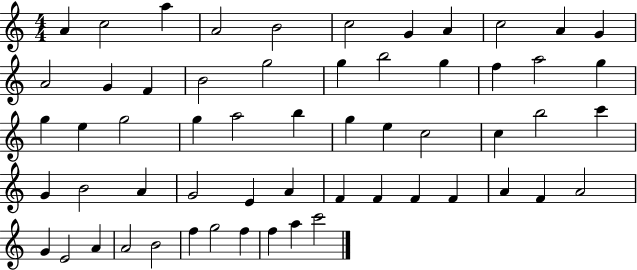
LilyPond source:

{
  \clef treble
  \numericTimeSignature
  \time 4/4
  \key c \major
  a'4 c''2 a''4 | a'2 b'2 | c''2 g'4 a'4 | c''2 a'4 g'4 | \break a'2 g'4 f'4 | b'2 g''2 | g''4 b''2 g''4 | f''4 a''2 g''4 | \break g''4 e''4 g''2 | g''4 a''2 b''4 | g''4 e''4 c''2 | c''4 b''2 c'''4 | \break g'4 b'2 a'4 | g'2 e'4 a'4 | f'4 f'4 f'4 f'4 | a'4 f'4 a'2 | \break g'4 e'2 a'4 | a'2 b'2 | f''4 g''2 f''4 | f''4 a''4 c'''2 | \break \bar "|."
}